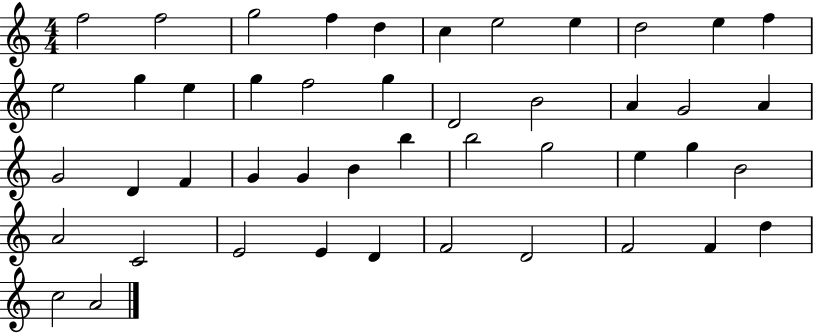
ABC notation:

X:1
T:
M:4/4
L:1/8
K:C
f4 f4 | g4 f2 d2 | c2 e4 e2 | d4 e2 f2 |
e4 g2 e2 | g2 f4 g2 | D4 B4 | A2 G4 A2 |
G4 D2 F2 | G2 G2 B2 b2 | b4 g4 | e2 g2 B4 |
A4 C4 | E4 E2 D2 | F4 D4 | F4 F2 d2 |
c4 A4 |]